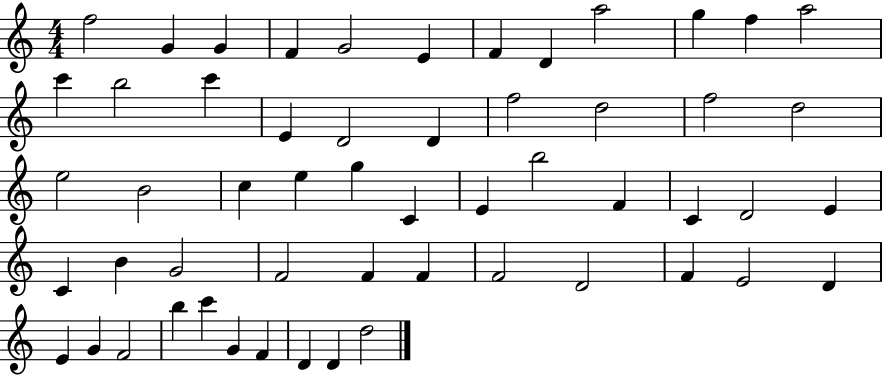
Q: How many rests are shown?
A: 0